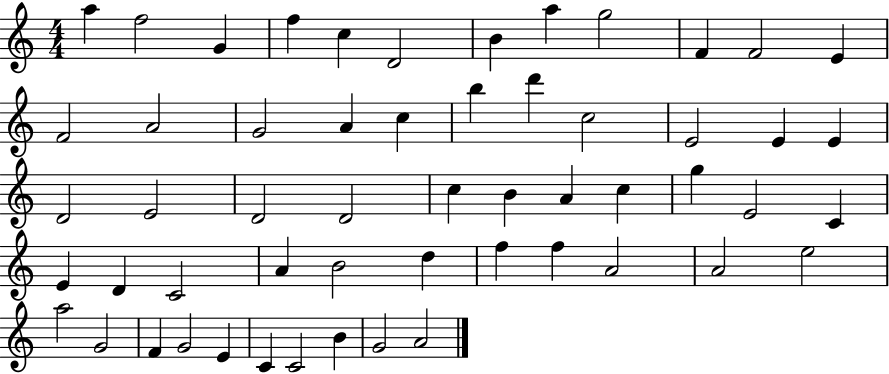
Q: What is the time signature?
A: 4/4